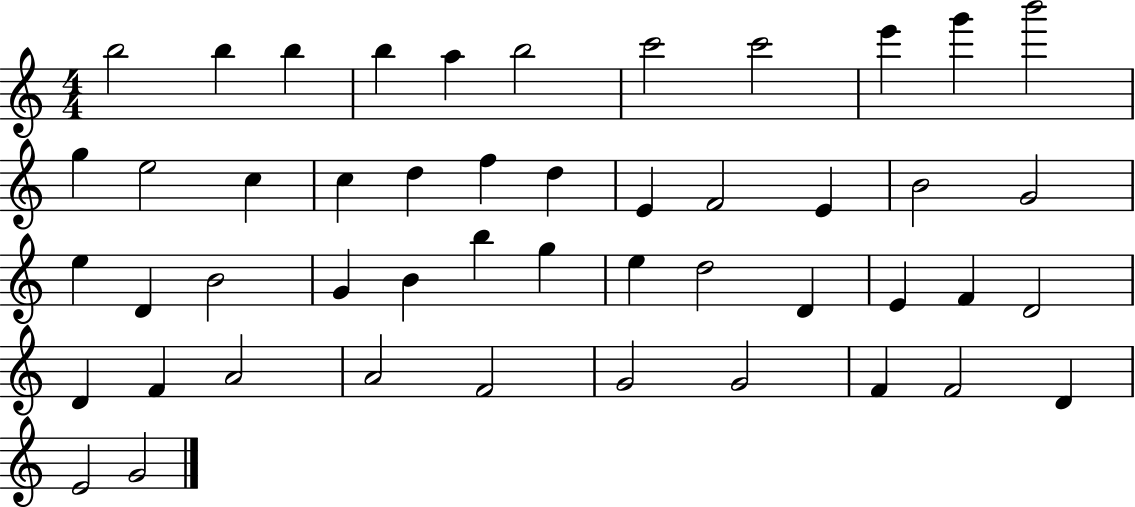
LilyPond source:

{
  \clef treble
  \numericTimeSignature
  \time 4/4
  \key c \major
  b''2 b''4 b''4 | b''4 a''4 b''2 | c'''2 c'''2 | e'''4 g'''4 b'''2 | \break g''4 e''2 c''4 | c''4 d''4 f''4 d''4 | e'4 f'2 e'4 | b'2 g'2 | \break e''4 d'4 b'2 | g'4 b'4 b''4 g''4 | e''4 d''2 d'4 | e'4 f'4 d'2 | \break d'4 f'4 a'2 | a'2 f'2 | g'2 g'2 | f'4 f'2 d'4 | \break e'2 g'2 | \bar "|."
}